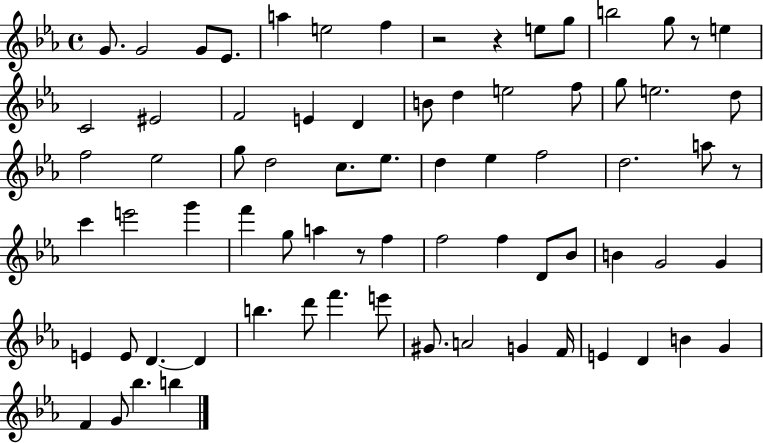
G4/e. G4/h G4/e Eb4/e. A5/q E5/h F5/q R/h R/q E5/e G5/e B5/h G5/e R/e E5/q C4/h E#4/h F4/h E4/q D4/q B4/e D5/q E5/h F5/e G5/e E5/h. D5/e F5/h Eb5/h G5/e D5/h C5/e. Eb5/e. D5/q Eb5/q F5/h D5/h. A5/e R/e C6/q E6/h G6/q F6/q G5/e A5/q R/e F5/q F5/h F5/q D4/e Bb4/e B4/q G4/h G4/q E4/q E4/e D4/q. D4/q B5/q. D6/e F6/q. E6/e G#4/e. A4/h G4/q F4/s E4/q D4/q B4/q G4/q F4/q G4/e Bb5/q. B5/q